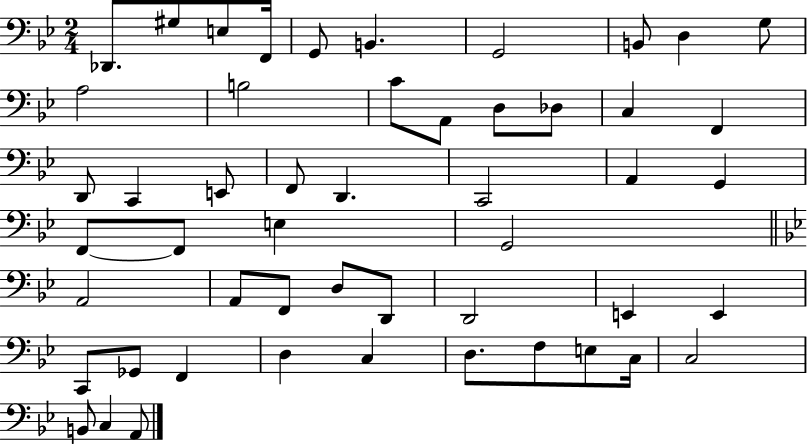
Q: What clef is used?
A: bass